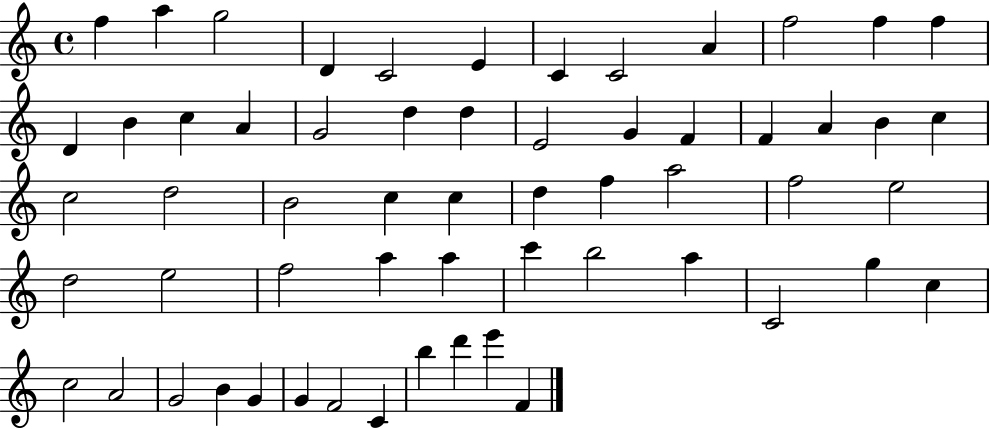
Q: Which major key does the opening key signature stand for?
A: C major